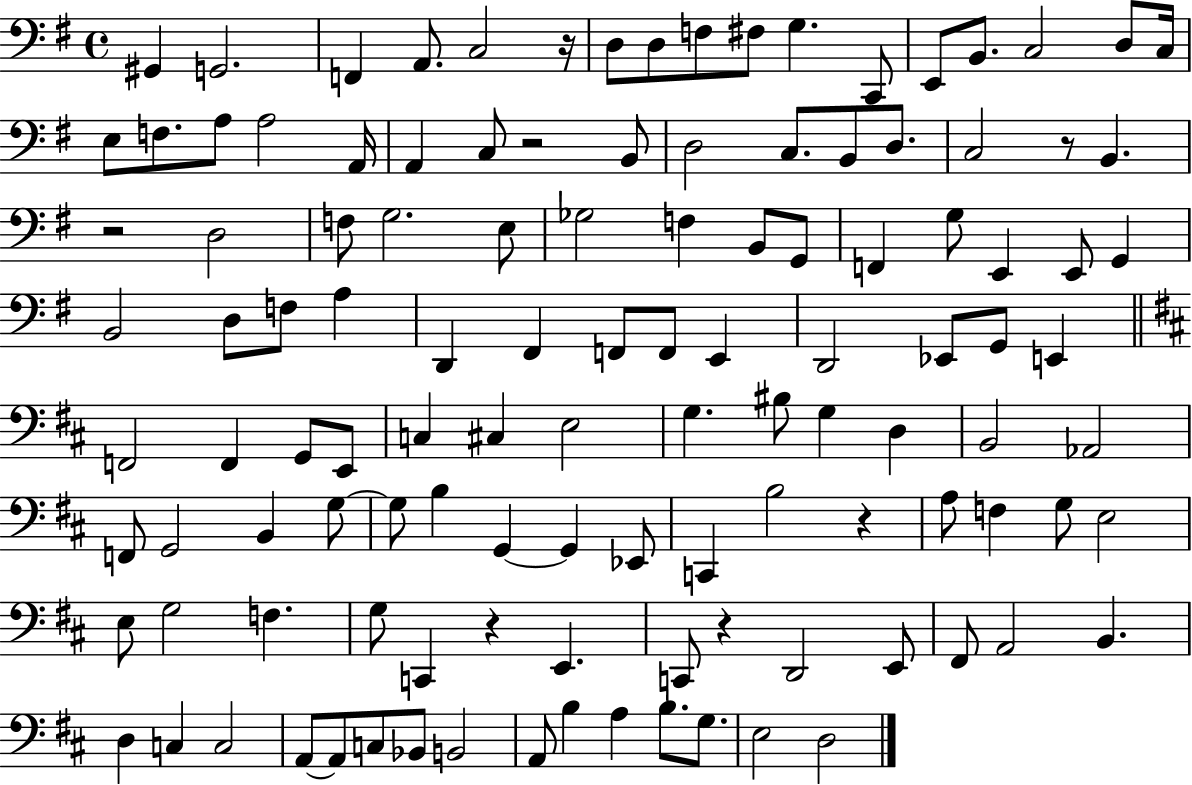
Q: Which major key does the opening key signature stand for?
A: G major